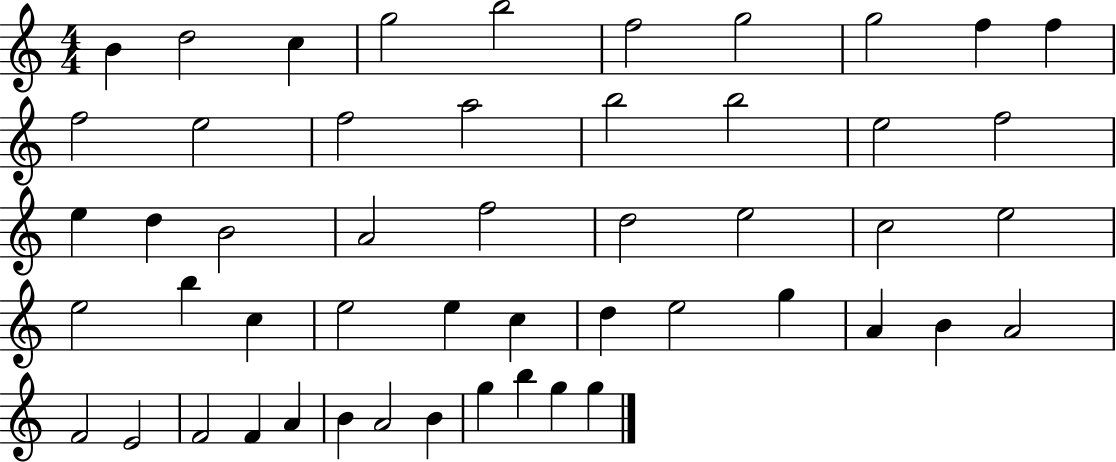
B4/q D5/h C5/q G5/h B5/h F5/h G5/h G5/h F5/q F5/q F5/h E5/h F5/h A5/h B5/h B5/h E5/h F5/h E5/q D5/q B4/h A4/h F5/h D5/h E5/h C5/h E5/h E5/h B5/q C5/q E5/h E5/q C5/q D5/q E5/h G5/q A4/q B4/q A4/h F4/h E4/h F4/h F4/q A4/q B4/q A4/h B4/q G5/q B5/q G5/q G5/q